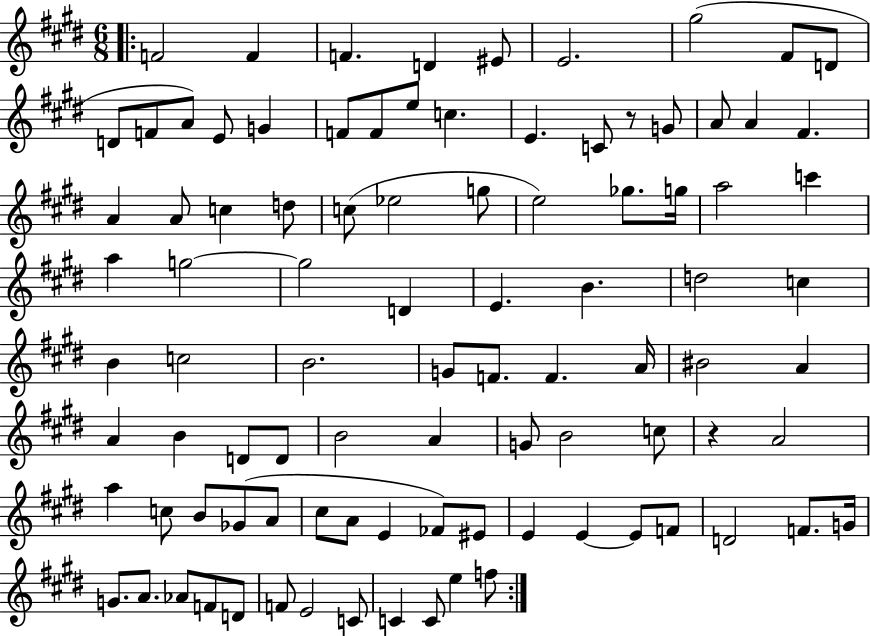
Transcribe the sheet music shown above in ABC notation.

X:1
T:
M:6/8
L:1/8
K:E
|: =F4 =F2 | =F3 =D2 ^E | E6 | (g4 F =D |
=D =F A) E =G2 | =F =F e =c3 | E3 =C z =G | A A2 F3 |
A2 A =c2 =d | (=c _e4 =g | e4) _g3/2 =g/2 | a4 =c'2 |
a2 =g4- | =g4 =D2 | E3 B3 | =d4 =c2 |
B2 =c4 | B6 | =G =F3/2 =F3 A/2 | ^B4 A2 |
A2 B2 =D =D | B4 A2 | =G B4 =c | z2 A4 |
a2 =c B (_G A | c A E2 _F) ^E | E2 E2- E =F | =D4 =F3/2 =G/2 |
=G3/2 A3/2 _A =F =D | =F E4 =C | =C2 =C e2 =f :|